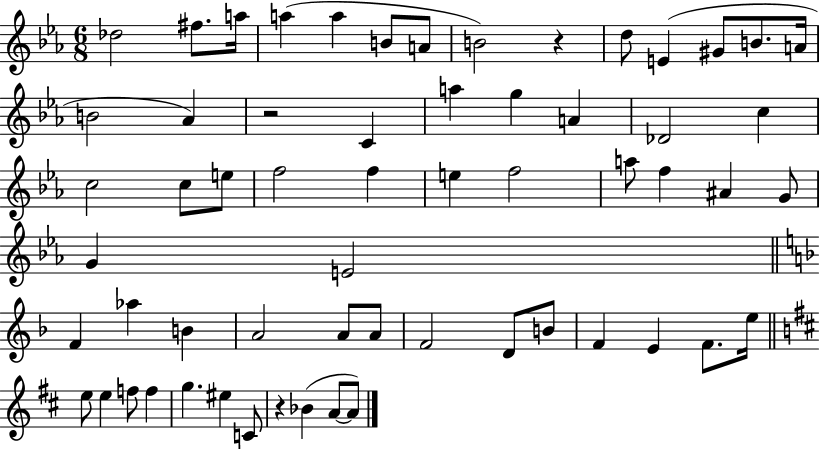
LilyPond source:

{
  \clef treble
  \numericTimeSignature
  \time 6/8
  \key ees \major
  des''2 fis''8. a''16 | a''4( a''4 b'8 a'8 | b'2) r4 | d''8 e'4( gis'8 b'8. a'16 | \break b'2 aes'4) | r2 c'4 | a''4 g''4 a'4 | des'2 c''4 | \break c''2 c''8 e''8 | f''2 f''4 | e''4 f''2 | a''8 f''4 ais'4 g'8 | \break g'4 e'2 | \bar "||" \break \key d \minor f'4 aes''4 b'4 | a'2 a'8 a'8 | f'2 d'8 b'8 | f'4 e'4 f'8. e''16 | \break \bar "||" \break \key d \major e''8 e''4 f''8 f''4 | g''4. eis''4 c'8 | r4 bes'4( a'8~ a'8) | \bar "|."
}